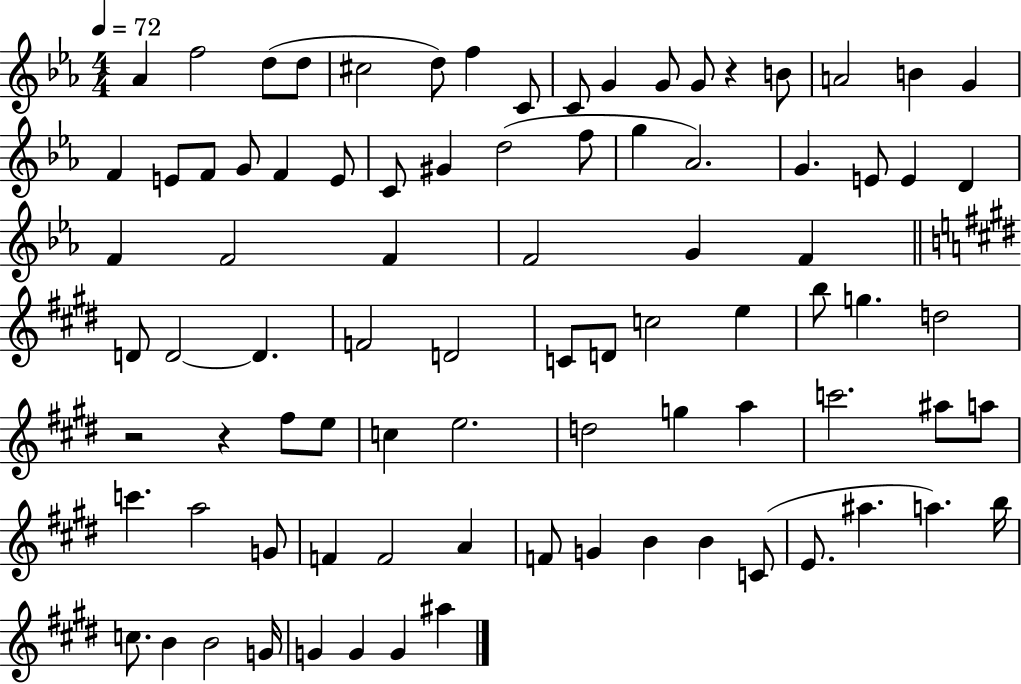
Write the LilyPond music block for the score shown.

{
  \clef treble
  \numericTimeSignature
  \time 4/4
  \key ees \major
  \tempo 4 = 72
  aes'4 f''2 d''8( d''8 | cis''2 d''8) f''4 c'8 | c'8 g'4 g'8 g'8 r4 b'8 | a'2 b'4 g'4 | \break f'4 e'8 f'8 g'8 f'4 e'8 | c'8 gis'4 d''2( f''8 | g''4 aes'2.) | g'4. e'8 e'4 d'4 | \break f'4 f'2 f'4 | f'2 g'4 f'4 | \bar "||" \break \key e \major d'8 d'2~ d'4. | f'2 d'2 | c'8 d'8 c''2 e''4 | b''8 g''4. d''2 | \break r2 r4 fis''8 e''8 | c''4 e''2. | d''2 g''4 a''4 | c'''2. ais''8 a''8 | \break c'''4. a''2 g'8 | f'4 f'2 a'4 | f'8 g'4 b'4 b'4 c'8( | e'8. ais''4. a''4.) b''16 | \break c''8. b'4 b'2 g'16 | g'4 g'4 g'4 ais''4 | \bar "|."
}